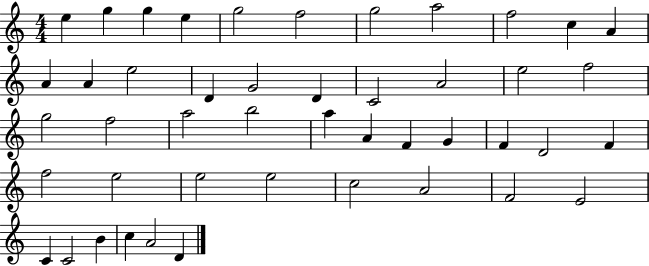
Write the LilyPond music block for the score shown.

{
  \clef treble
  \numericTimeSignature
  \time 4/4
  \key c \major
  e''4 g''4 g''4 e''4 | g''2 f''2 | g''2 a''2 | f''2 c''4 a'4 | \break a'4 a'4 e''2 | d'4 g'2 d'4 | c'2 a'2 | e''2 f''2 | \break g''2 f''2 | a''2 b''2 | a''4 a'4 f'4 g'4 | f'4 d'2 f'4 | \break f''2 e''2 | e''2 e''2 | c''2 a'2 | f'2 e'2 | \break c'4 c'2 b'4 | c''4 a'2 d'4 | \bar "|."
}